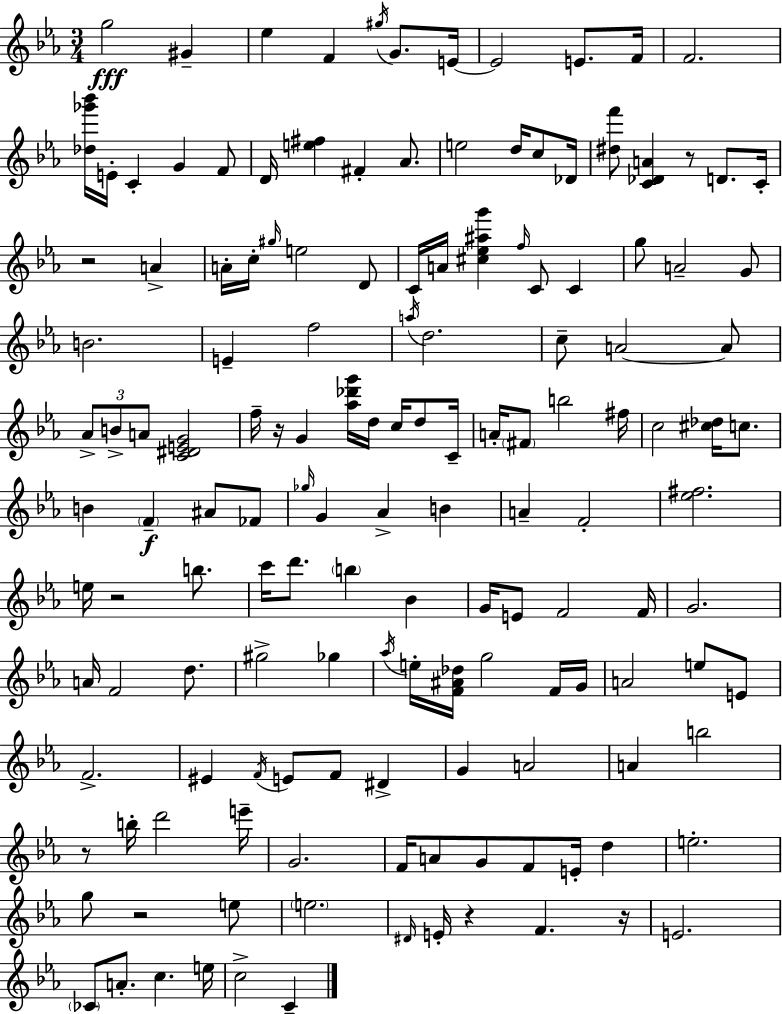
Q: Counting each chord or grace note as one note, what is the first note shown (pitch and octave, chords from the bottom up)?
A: G5